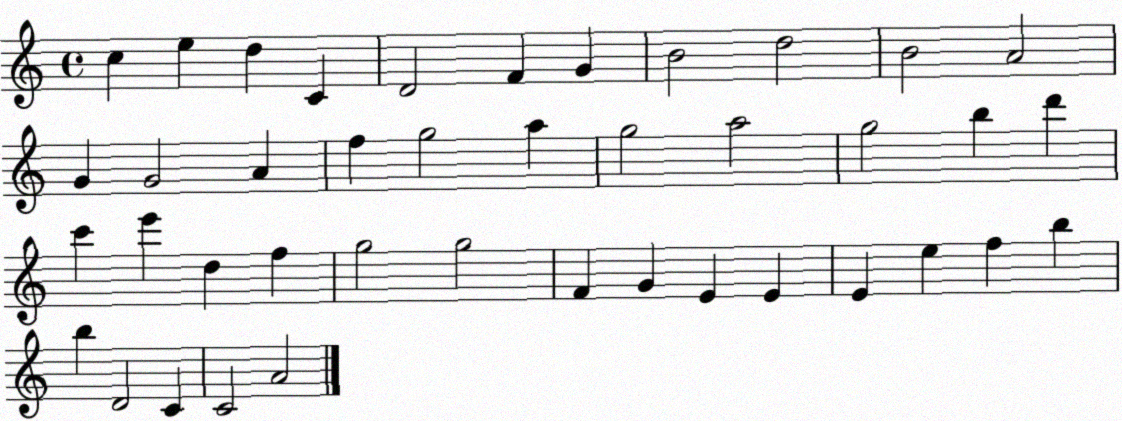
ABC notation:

X:1
T:
M:C
L:1/8
K:C
c2 e2 d2 C2 | D4 F2 G2 | B4 d4 | B4 A4 |
G2 G4 A2 | f2 g4 a2 | g4 a4 | g4 b2 d'2 |
c'2 e'2 d2 f2 | g4 g4 | F2 G2 E2 E2 | E2 e2 f2 b2 |
b2 D4 C2 | C4 A4 |]